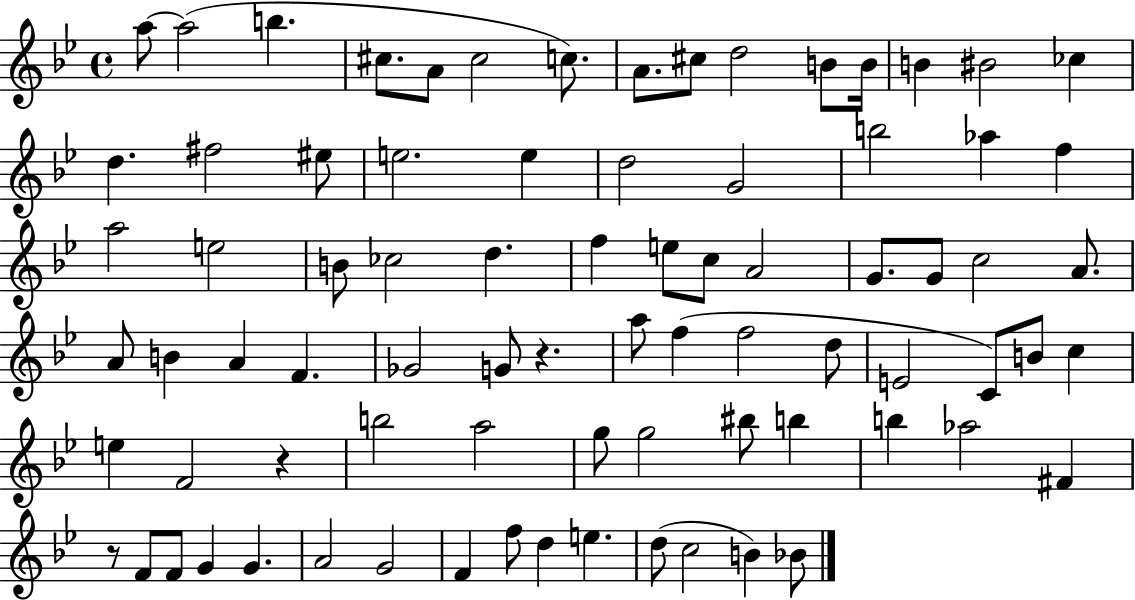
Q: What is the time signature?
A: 4/4